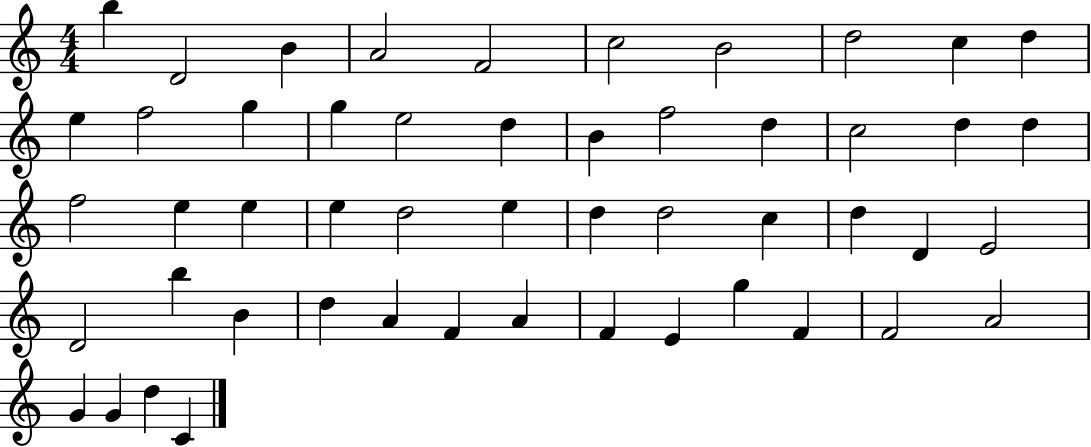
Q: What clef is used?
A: treble